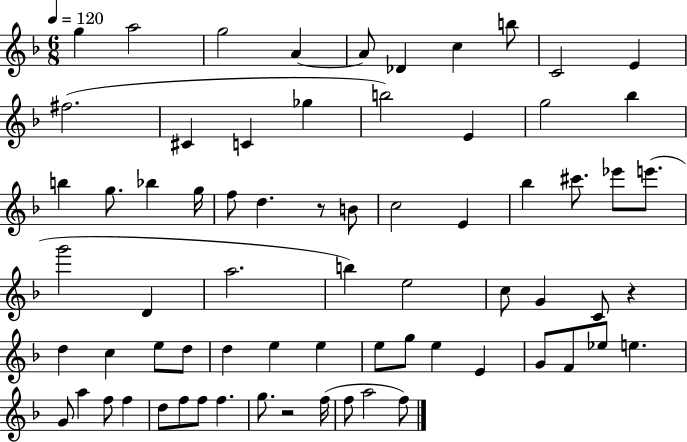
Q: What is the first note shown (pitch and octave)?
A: G5